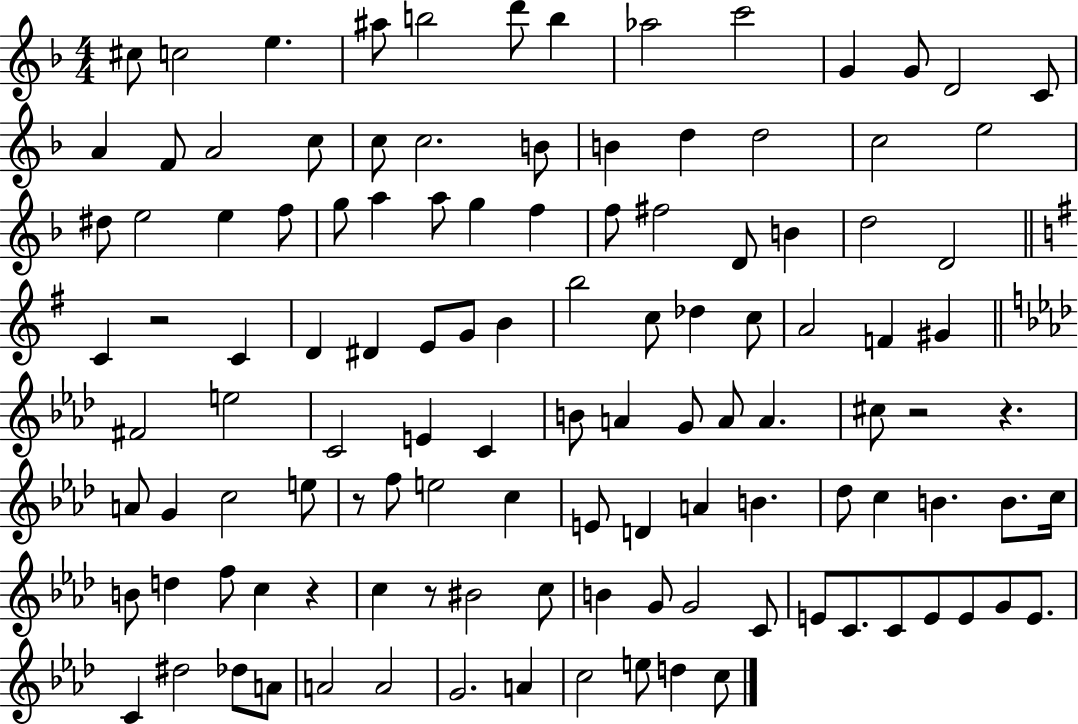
{
  \clef treble
  \numericTimeSignature
  \time 4/4
  \key f \major
  cis''8 c''2 e''4. | ais''8 b''2 d'''8 b''4 | aes''2 c'''2 | g'4 g'8 d'2 c'8 | \break a'4 f'8 a'2 c''8 | c''8 c''2. b'8 | b'4 d''4 d''2 | c''2 e''2 | \break dis''8 e''2 e''4 f''8 | g''8 a''4 a''8 g''4 f''4 | f''8 fis''2 d'8 b'4 | d''2 d'2 | \break \bar "||" \break \key g \major c'4 r2 c'4 | d'4 dis'4 e'8 g'8 b'4 | b''2 c''8 des''4 c''8 | a'2 f'4 gis'4 | \break \bar "||" \break \key aes \major fis'2 e''2 | c'2 e'4 c'4 | b'8 a'4 g'8 a'8 a'4. | cis''8 r2 r4. | \break a'8 g'4 c''2 e''8 | r8 f''8 e''2 c''4 | e'8 d'4 a'4 b'4. | des''8 c''4 b'4. b'8. c''16 | \break b'8 d''4 f''8 c''4 r4 | c''4 r8 bis'2 c''8 | b'4 g'8 g'2 c'8 | e'8 c'8. c'8 e'8 e'8 g'8 e'8. | \break c'4 dis''2 des''8 a'8 | a'2 a'2 | g'2. a'4 | c''2 e''8 d''4 c''8 | \break \bar "|."
}